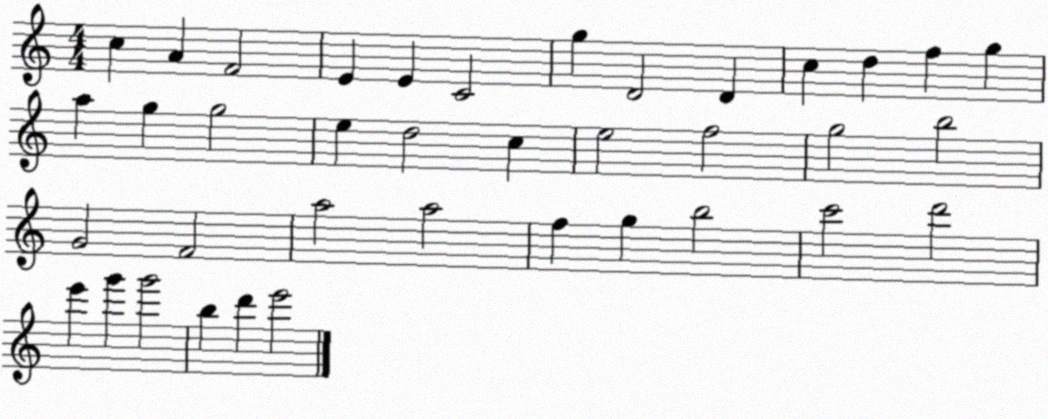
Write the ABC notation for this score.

X:1
T:
M:4/4
L:1/8
K:C
c2 A2 F4 | E2 E2 C4 | g2 D4 D2 | c2 d2 f2 g2 |
a2 g2 g4 | e2 d4 c2 | e4 f4 | g4 b4 |
G4 F4 | a4 a4 | f2 g2 b4 | c'4 d'4 |
e'2 g'2 g'4 | b2 d'2 e'4 |]